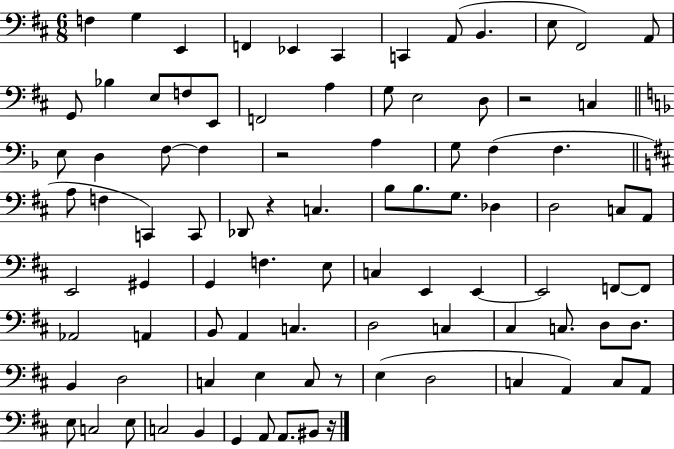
F3/q G3/q E2/q F2/q Eb2/q C#2/q C2/q A2/e B2/q. E3/e F#2/h A2/e G2/e Bb3/q E3/e F3/e E2/e F2/h A3/q G3/e E3/h D3/e R/h C3/q E3/e D3/q F3/e F3/q R/h A3/q G3/e F3/q F3/q. A3/e F3/q C2/q C2/e Db2/e R/q C3/q. B3/e B3/e. G3/e. Db3/q D3/h C3/e A2/e E2/h G#2/q G2/q F3/q. E3/e C3/q E2/q E2/q E2/h F2/e F2/e Ab2/h A2/q B2/e A2/q C3/q. D3/h C3/q C#3/q C3/e. D3/e D3/e. B2/q D3/h C3/q E3/q C3/e R/e E3/q D3/h C3/q A2/q C3/e A2/e E3/e C3/h E3/e C3/h B2/q G2/q A2/e A2/e. B#2/e R/s